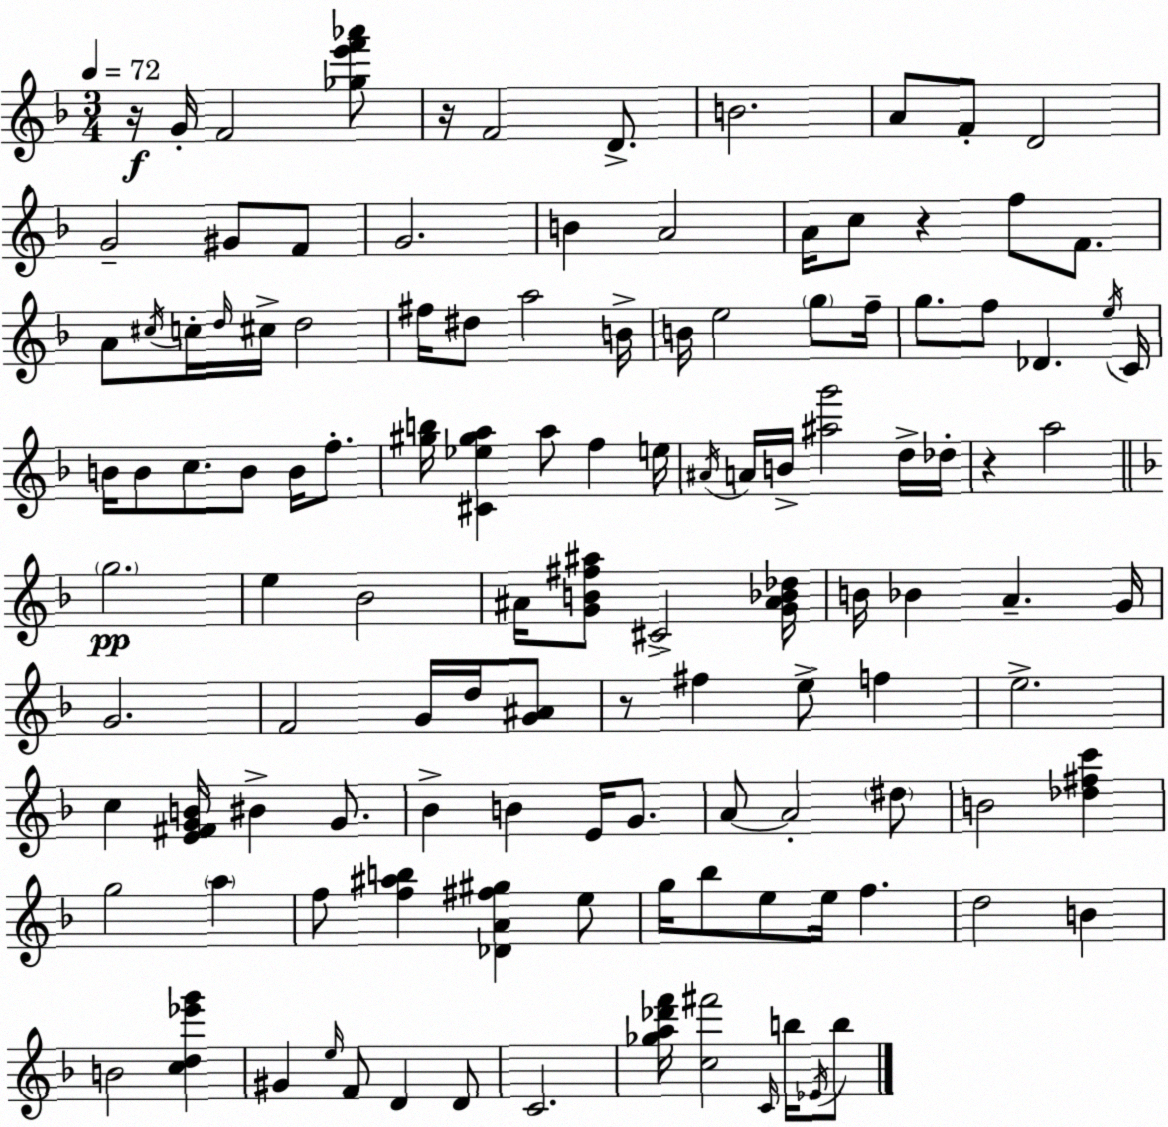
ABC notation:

X:1
T:
M:3/4
L:1/8
Q:1/4=72
K:Dm
!f!z/2 .G/2 F4 [_ge'f'_a'] | z/2 F4 !accent!D3/2 | =B6 | A .F D4 |
!tenuto!G4 ^G F | G6 | =B2 A4 | A/2 c z2 f F3/2 |
A {/^c/2} .=c/2 {d/2} !accent!^c/2 d4 | ^f/2 ^d a4 !accent!=B/2 | =B/2 e4 g !tenuto!f/2 | g3/2 f _D3 {/e/2} C/2 |
=B/2 =B c3/2 =B =B/2 .f3/2 | [^g=b]/2 [^C_e^ga]2 a f2 =e/2 | {/^A/2} =A/2 !accent!=B/2 [^ag']4 !accent!d/2 ._d/2 | z2 a4 ||
K:F
!pp!g6 | e2 B4 | ^A/2 [G=B^f^a] !accent!^C4 [G^A_B_d]/2 | =B/2 _B2 !tenuto!A3 G/2 |
G6 | F4 G/2 d/2 [G^A] | z ^f2 !accent!e =f2 | !accent!e6 |
c2 [E^FG=B]/2 !accent!^B2 G3/2 | !accent!B2 =B2 E/2 G3/2 | A- .A4 ^d | =B4 [_d^fc']2 |
g4 a2 | f [f^a=b]2 [_D=A^f^g]2 e | g/2 b e e/2 f3 | d4 =B2 |
=B4 [cd_e'g']2 | ^G2 {e/2} F D2 D | C6 | [_ga_d'f']/2 [c^f']4 {C/2} =b/2 {/_E/2} =b |]